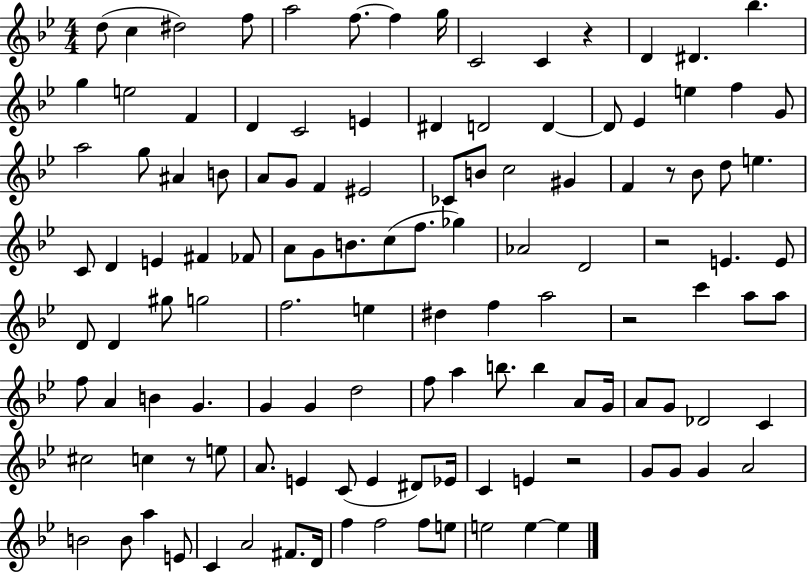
D5/e C5/q D#5/h F5/e A5/h F5/e. F5/q G5/s C4/h C4/q R/q D4/q D#4/q. Bb5/q. G5/q E5/h F4/q D4/q C4/h E4/q D#4/q D4/h D4/q D4/e Eb4/q E5/q F5/q G4/e A5/h G5/e A#4/q B4/e A4/e G4/e F4/q E#4/h Cb4/e B4/e C5/h G#4/q F4/q R/e Bb4/e D5/e E5/q. C4/e D4/q E4/q F#4/q Fb4/e A4/e G4/e B4/e. C5/e F5/e. Gb5/q Ab4/h D4/h R/h E4/q. E4/e D4/e D4/q G#5/e G5/h F5/h. E5/q D#5/q F5/q A5/h R/h C6/q A5/e A5/e F5/e A4/q B4/q G4/q. G4/q G4/q D5/h F5/e A5/q B5/e. B5/q A4/e G4/s A4/e G4/e Db4/h C4/q C#5/h C5/q R/e E5/e A4/e. E4/q C4/e E4/q D#4/e Eb4/s C4/q E4/q R/h G4/e G4/e G4/q A4/h B4/h B4/e A5/q E4/e C4/q A4/h F#4/e. D4/s F5/q F5/h F5/e E5/e E5/h E5/q E5/q